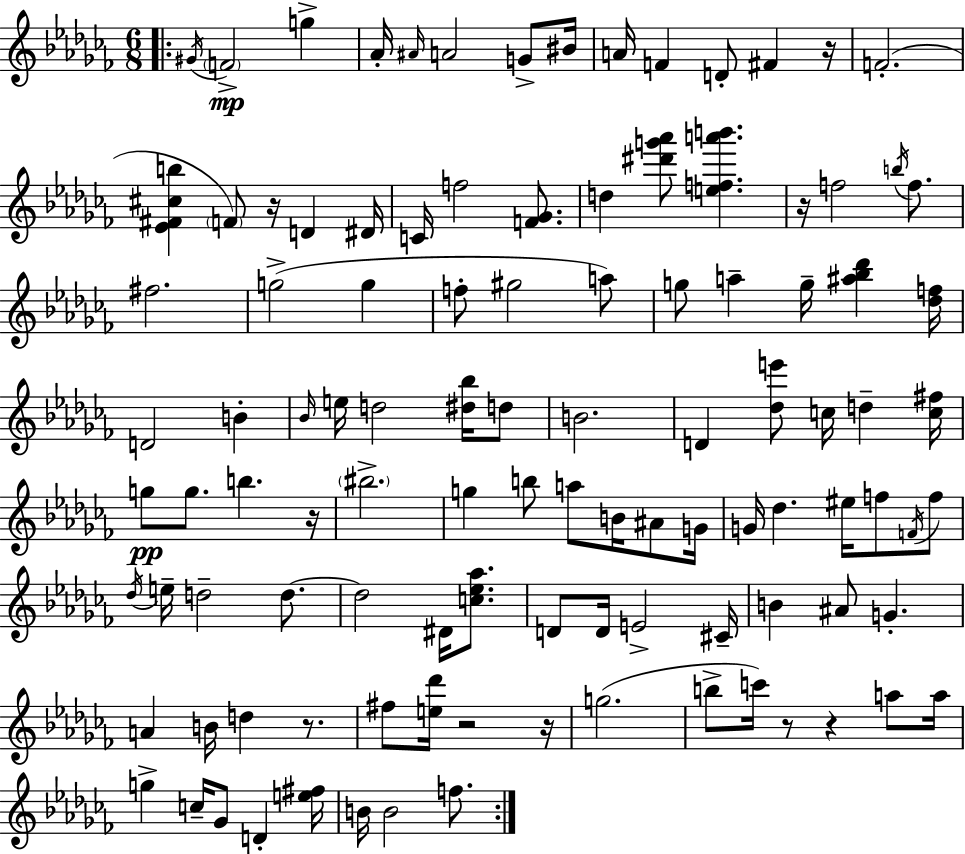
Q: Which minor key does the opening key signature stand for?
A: Ab minor